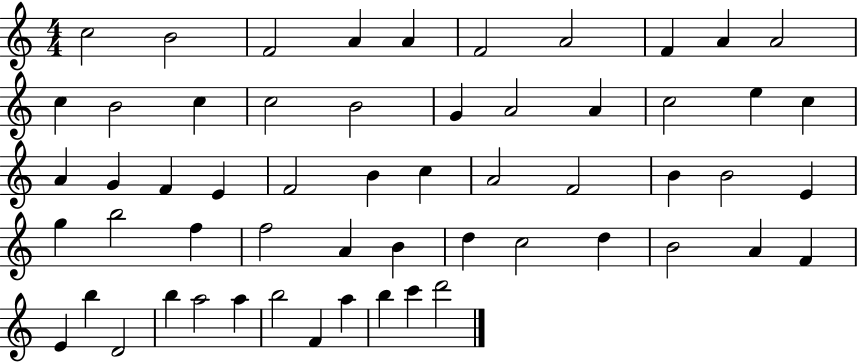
C5/h B4/h F4/h A4/q A4/q F4/h A4/h F4/q A4/q A4/h C5/q B4/h C5/q C5/h B4/h G4/q A4/h A4/q C5/h E5/q C5/q A4/q G4/q F4/q E4/q F4/h B4/q C5/q A4/h F4/h B4/q B4/h E4/q G5/q B5/h F5/q F5/h A4/q B4/q D5/q C5/h D5/q B4/h A4/q F4/q E4/q B5/q D4/h B5/q A5/h A5/q B5/h F4/q A5/q B5/q C6/q D6/h